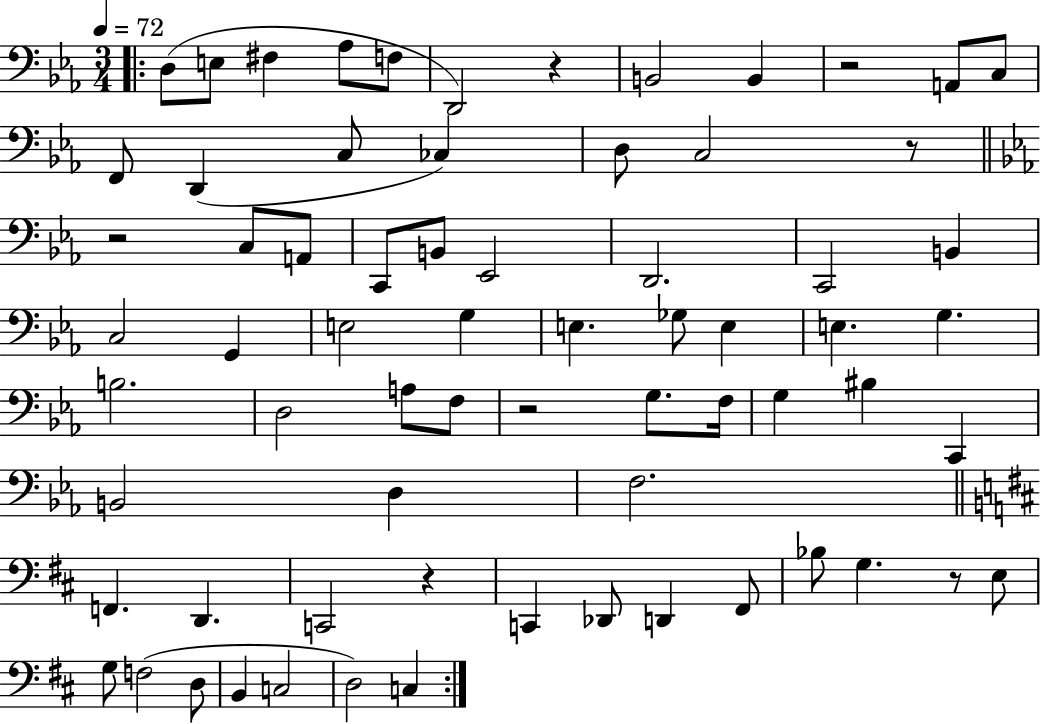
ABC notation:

X:1
T:
M:3/4
L:1/8
Q:1/4=72
K:Eb clef=bass
|: (D, =E, ^F,2 A, =F, | D,,4) z2 | =B,,4 =B,,2 | z4 =A,, C, |
F,, (D,,2 C, _C,2) | D, C,4 z ||
K:Eb clef=bass
z4 C, =A,, | C,, =B,, E,,4 | D,,6 | C,,4 =B,,2 |
C,4 G,,2 | =E,4 G,2 | =E,3 _G, =E,2 | =E,3 G,3 |
=B,6 | D,4 =A, F, | z4 G,3/2 F,/2 | G,2 ^B,2 C,,2 |
=B,,4 D,2 | F,6 ||
K:D clef=bass
=F,,3 D,,3 | =C,,4 z2 | =C,,2 _D,, =D,,2 F,, | _B, G,3 z E, |
G, (=F,4 D, | B,,2 =C,4 | D,4) =C,2 :|